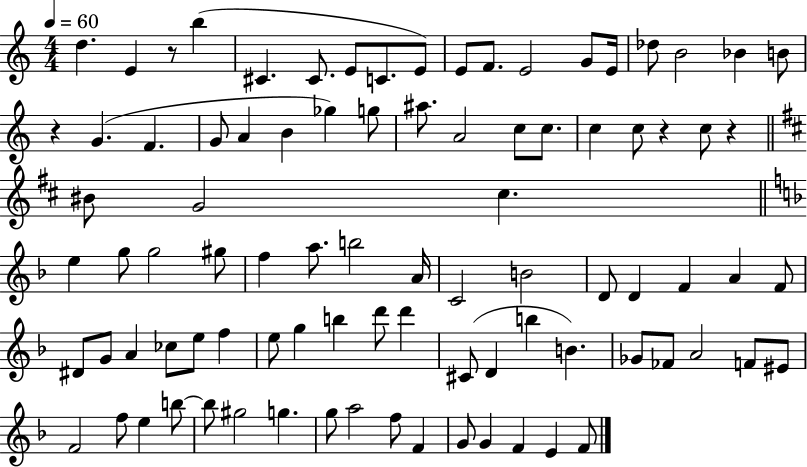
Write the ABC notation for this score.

X:1
T:
M:4/4
L:1/8
Q:1/4=60
K:C
d3 E2 z (b2 | ^C3 ^C3/2 E =C3/2 E) | E F3/2 E4 G E/2 | _d B4 _B2 =B |
z2 (G3 F3 | G A2 B2 _g2) =g | ^a3/2 =A4 c c3/2 | c2 c z2 c z2 ||
K:Bm
^B G4 c3 ||
K:F
e2 g g4 ^g | f2 a3/2 =b4 A/2 | C4 =B4 | D D2 F2 A2 F |
^D G A2 _c e f2 | e g2 =b2 d' d'2 | (^C D2 =b2 =B3) | _G _F A4 =F ^E |
F4 f e2 =b- | =b ^g4 =g3 | g a4 f F2 | G G2 F2 E2 F |]